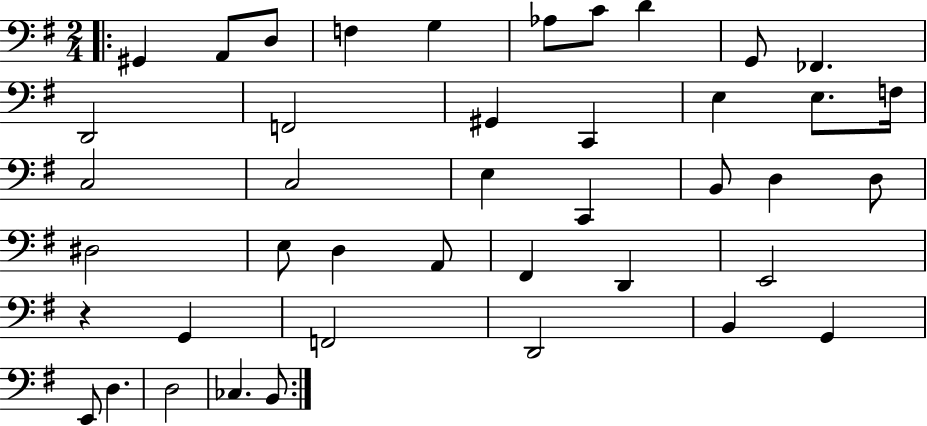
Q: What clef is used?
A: bass